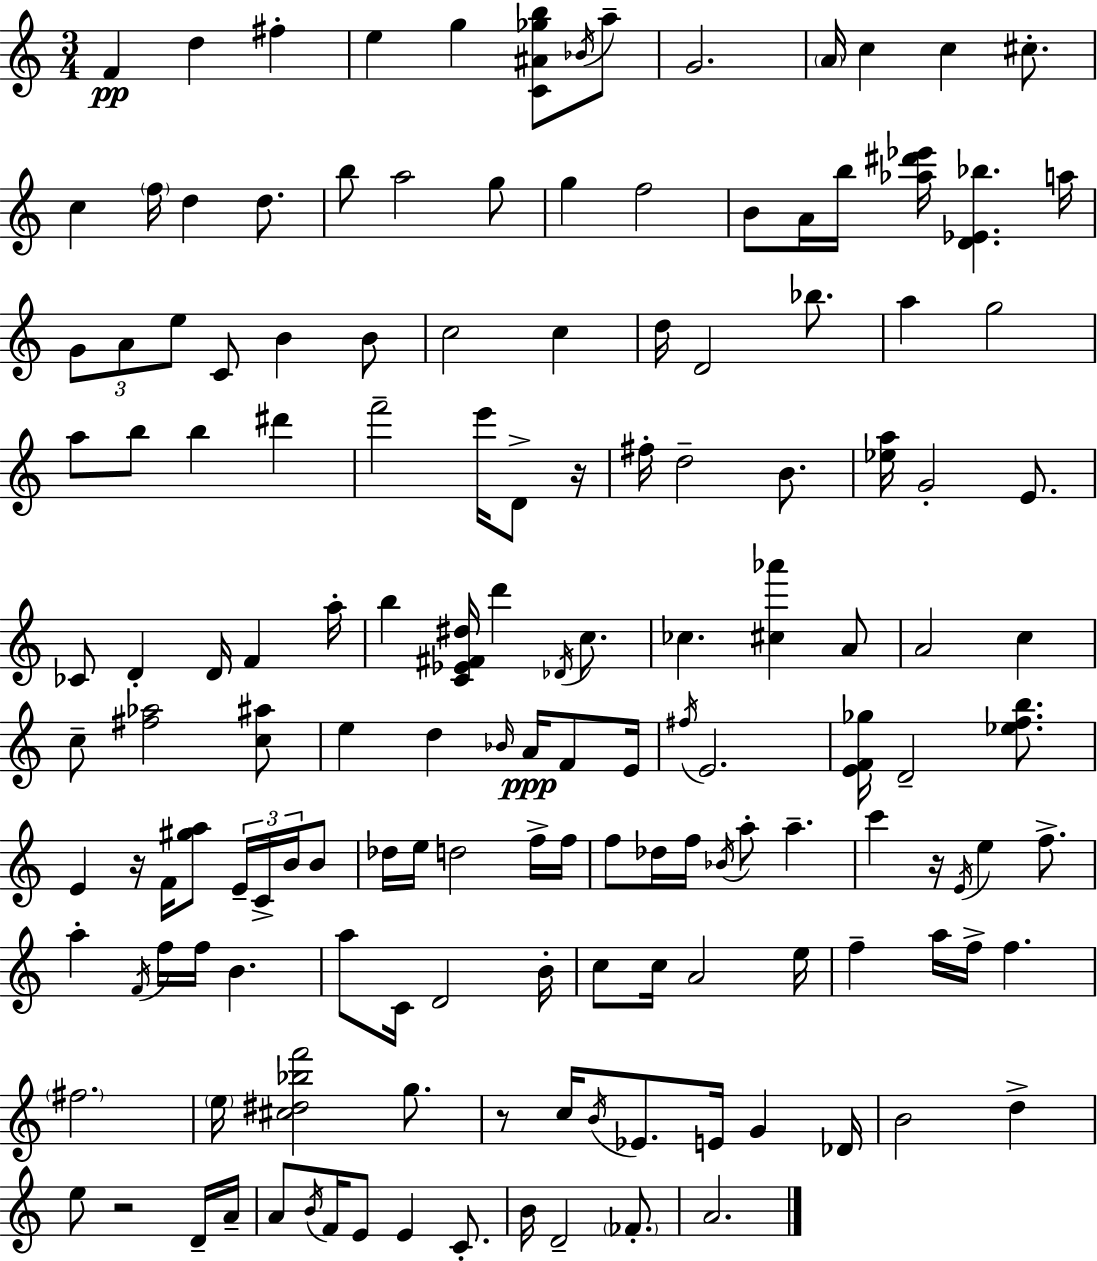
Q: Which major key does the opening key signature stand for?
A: C major